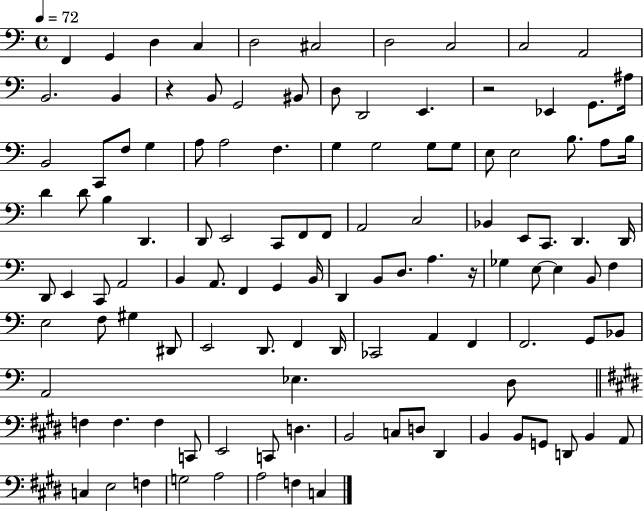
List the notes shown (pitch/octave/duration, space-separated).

F2/q G2/q D3/q C3/q D3/h C#3/h D3/h C3/h C3/h A2/h B2/h. B2/q R/q B2/e G2/h B#2/e D3/e D2/h E2/q. R/h Eb2/q G2/e. A#3/s B2/h C2/e F3/e G3/q A3/e A3/h F3/q. G3/q G3/h G3/e G3/e E3/e E3/h B3/e. A3/e B3/s D4/q D4/e B3/q D2/q. D2/e E2/h C2/e F2/e F2/e A2/h C3/h Bb2/q E2/e C2/e. D2/q. D2/s D2/e E2/q C2/e A2/h B2/q A2/e. F2/q G2/q B2/s D2/q B2/e D3/e. A3/q. R/s Gb3/q E3/e E3/q B2/e F3/q E3/h F3/e G#3/q D#2/e E2/h D2/e. F2/q D2/s Cb2/h A2/q F2/q F2/h. G2/e Bb2/e A2/h Eb3/q. D3/e F3/q F3/q. F3/q C2/e E2/h C2/e D3/q. B2/h C3/e D3/e D#2/q B2/q B2/e G2/e D2/e B2/q A2/e C3/q E3/h F3/q G3/h A3/h A3/h F3/q C3/q